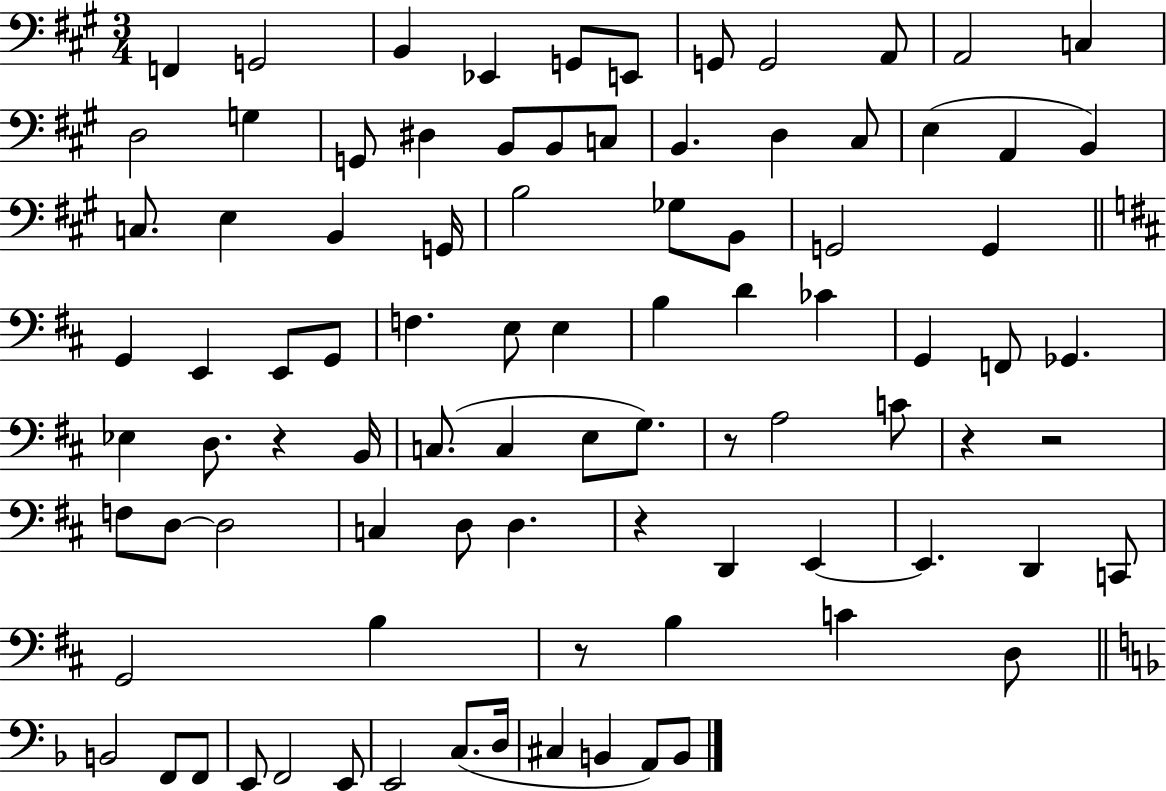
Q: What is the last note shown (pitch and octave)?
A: B2